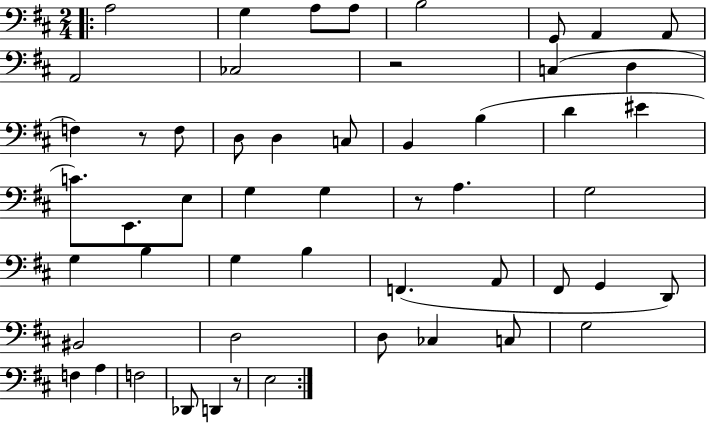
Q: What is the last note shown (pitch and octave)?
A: E3